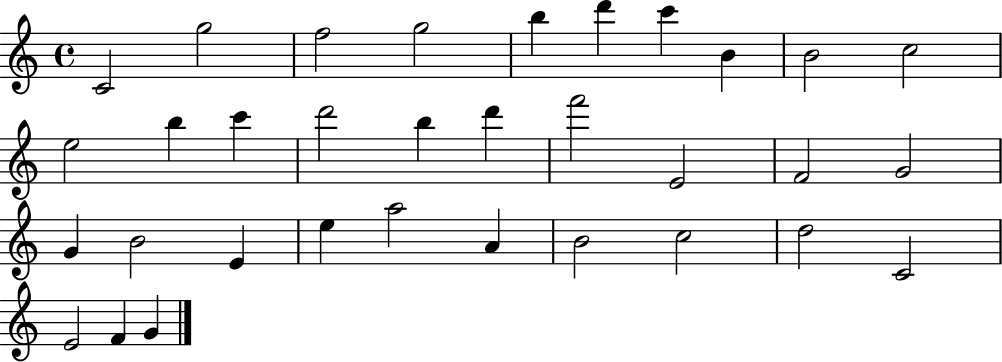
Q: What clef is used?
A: treble